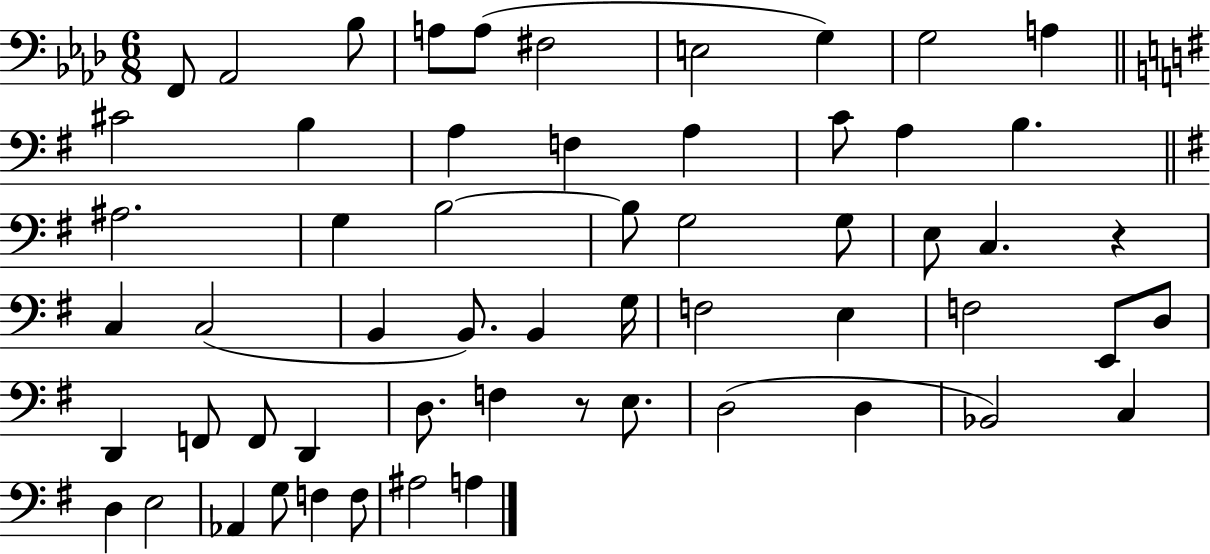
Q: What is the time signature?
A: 6/8